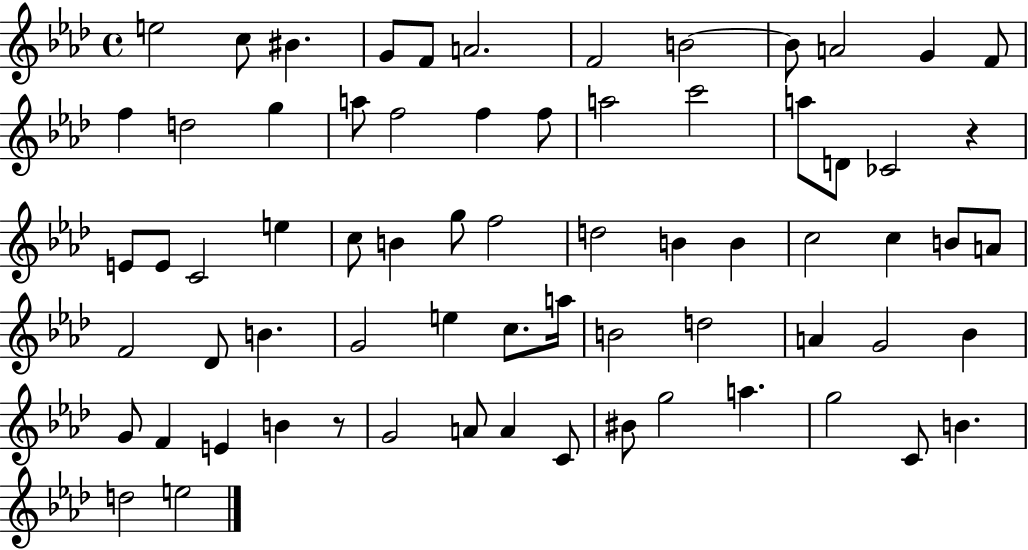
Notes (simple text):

E5/h C5/e B#4/q. G4/e F4/e A4/h. F4/h B4/h B4/e A4/h G4/q F4/e F5/q D5/h G5/q A5/e F5/h F5/q F5/e A5/h C6/h A5/e D4/e Cb4/h R/q E4/e E4/e C4/h E5/q C5/e B4/q G5/e F5/h D5/h B4/q B4/q C5/h C5/q B4/e A4/e F4/h Db4/e B4/q. G4/h E5/q C5/e. A5/s B4/h D5/h A4/q G4/h Bb4/q G4/e F4/q E4/q B4/q R/e G4/h A4/e A4/q C4/e B#4/e G5/h A5/q. G5/h C4/e B4/q. D5/h E5/h